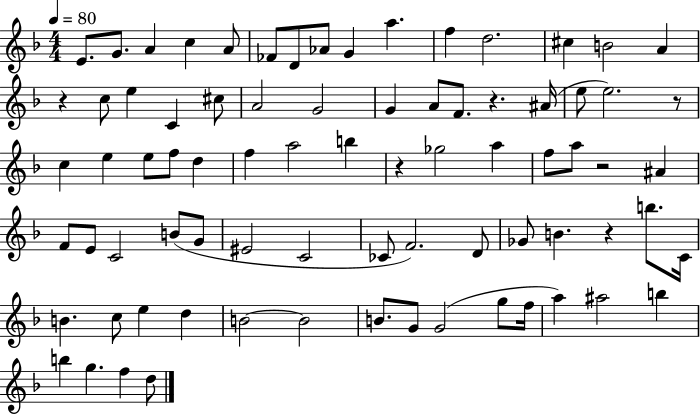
E4/e. G4/e. A4/q C5/q A4/e Fb4/e D4/e Ab4/e G4/q A5/q. F5/q D5/h. C#5/q B4/h A4/q R/q C5/e E5/q C4/q C#5/e A4/h G4/h G4/q A4/e F4/e. R/q. A#4/s E5/e E5/h. R/e C5/q E5/q E5/e F5/e D5/q F5/q A5/h B5/q R/q Gb5/h A5/q F5/e A5/e R/h A#4/q F4/e E4/e C4/h B4/e G4/e E#4/h C4/h Cb4/e F4/h. D4/e Gb4/e B4/q. R/q B5/e. C4/s B4/q. C5/e E5/q D5/q B4/h B4/h B4/e. G4/e G4/h G5/e F5/s A5/q A#5/h B5/q B5/q G5/q. F5/q D5/e